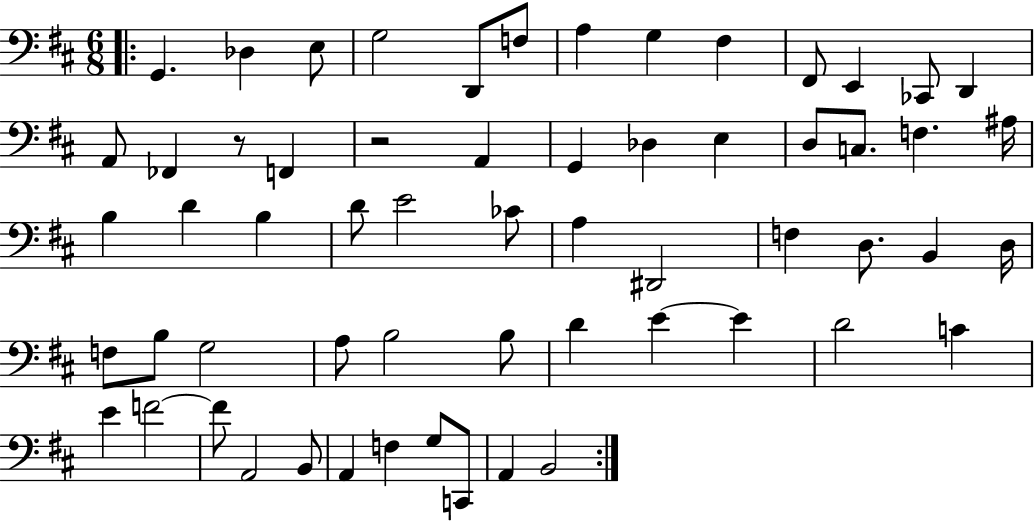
{
  \clef bass
  \numericTimeSignature
  \time 6/8
  \key d \major
  \repeat volta 2 { \bar ".|:" g,4. des4 e8 | g2 d,8 f8 | a4 g4 fis4 | fis,8 e,4 ces,8 d,4 | \break a,8 fes,4 r8 f,4 | r2 a,4 | g,4 des4 e4 | d8 c8. f4. ais16 | \break b4 d'4 b4 | d'8 e'2 ces'8 | a4 dis,2 | f4 d8. b,4 d16 | \break f8 b8 g2 | a8 b2 b8 | d'4 e'4~ e'4 | d'2 c'4 | \break e'4 f'2~ | f'8 a,2 b,8 | a,4 f4 g8 c,8 | a,4 b,2 | \break }
}